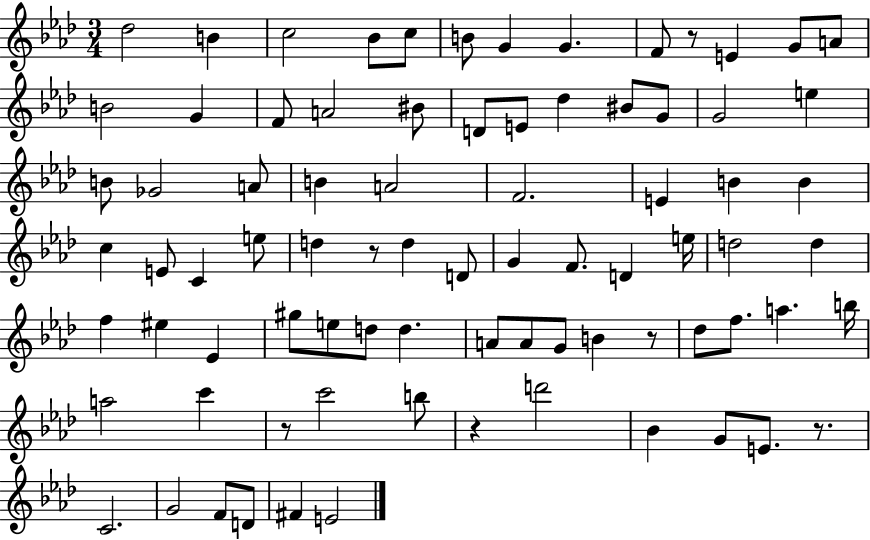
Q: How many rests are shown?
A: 6